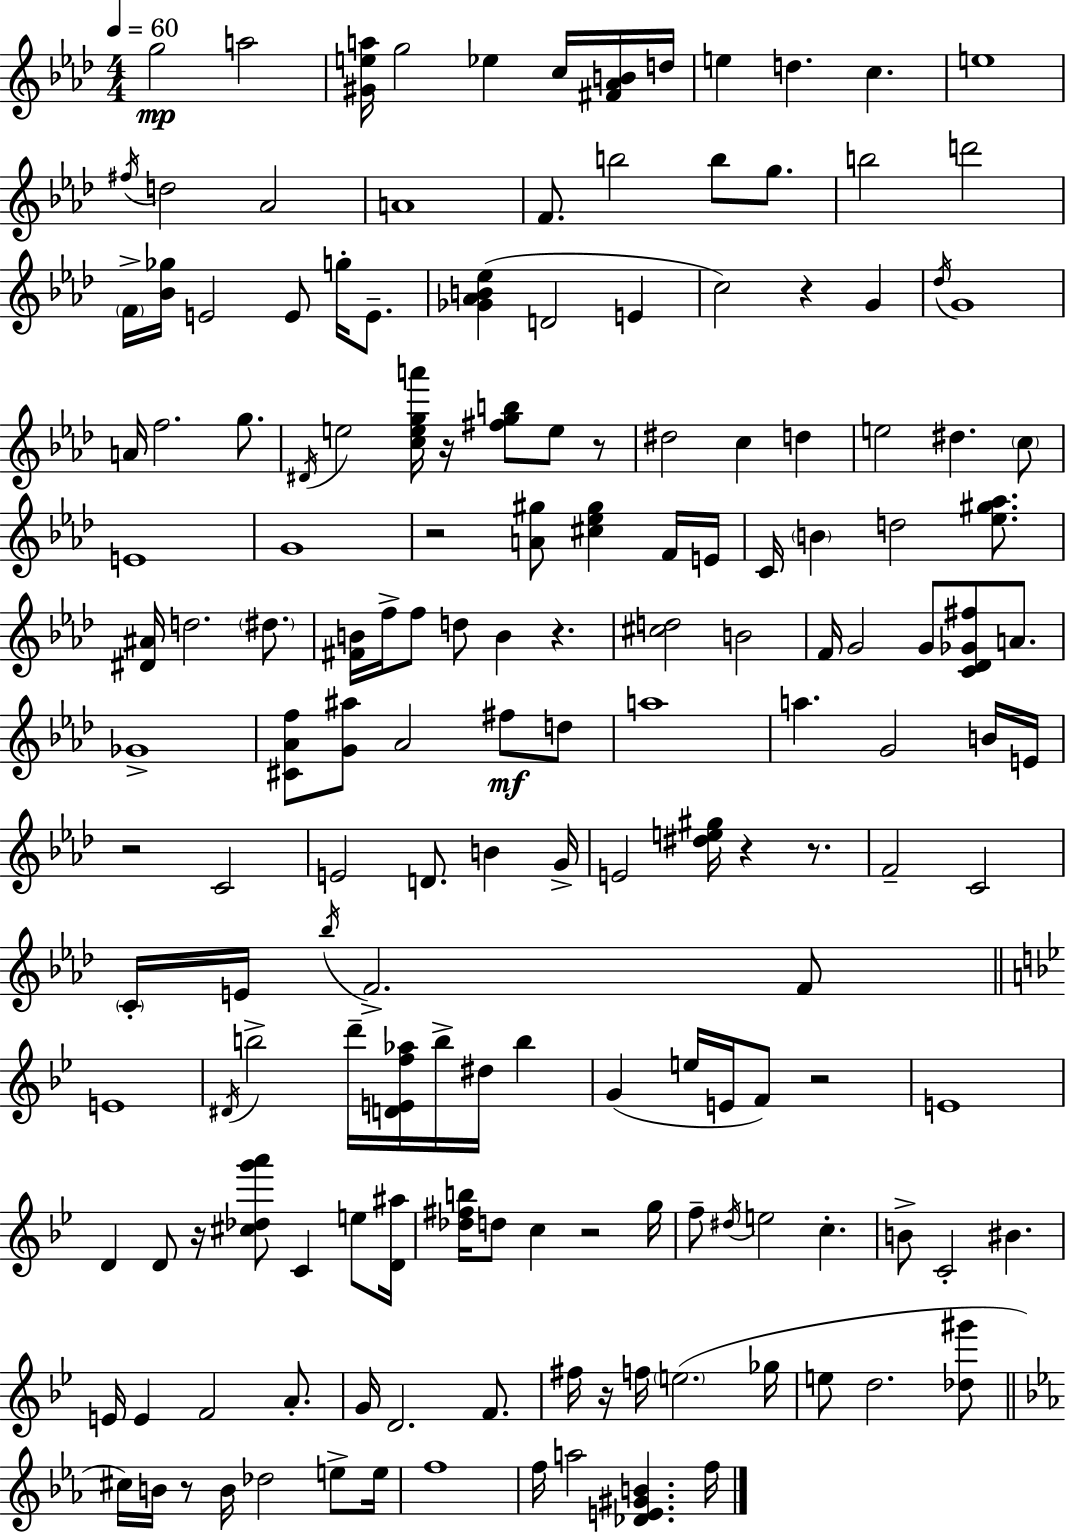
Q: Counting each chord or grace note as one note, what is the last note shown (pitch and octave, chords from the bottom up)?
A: F5